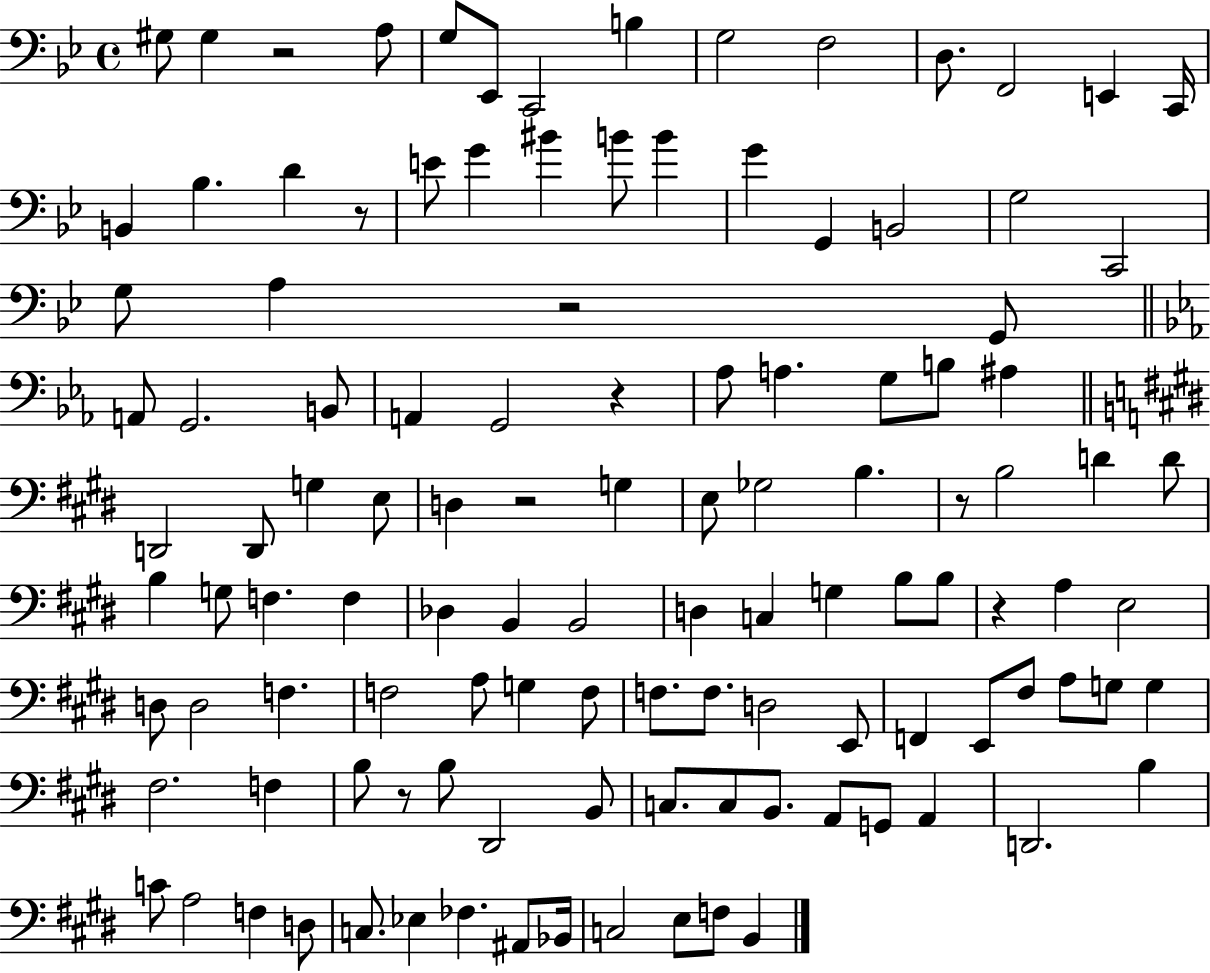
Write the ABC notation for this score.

X:1
T:
M:C
L:1/8
K:Bb clef=bass
^G, ^G,2 z4 A, | G, E,, C,,4 =B,2 | G,4 F,4 | D,3/2 F,,4 =E,,2 C,,/2 |
=B,,2 _B,3 D2 z | =E G2 ^B2 =B =B2 | G2 G,,2 =B,,4 | G,4 C,,4 |
G, A,2 z4 G,, ||
K:Eb clef=bass
=A,, G,,6 =B,, | =A,,2 G,,4 z2 | A, =A,3 G, =B, ^A,2 ||
K:E clef=bass
=D,,4 =D,, =G,2 E, | =D,2 z4 =G,2 | E, _G,4 B,3 | z B,4 =D2 =D |
B,2 =G, =F,3 =F,2 | _D,2 B,,2 B,,4 | =D,2 =C,2 =G,2 B, B, | z2 A,2 E,4 |
=D, =D,4 =F,3 | =F,4 A, =G,2 =F, | =F,3/2 =F,3/2 =D,4 E,, | =F,,2 E,, ^F, A, =G, =G,2 |
F,6 =F,2 | B, z B, D,,4 B,, | =C,3/2 =C, B,,3/2 A,, =G,, A,,2 | =D,,6 B,2 |
=C A,4 =F,2 =D, | =C,3/2 _E,2 _F,3 ^A,, _B,,/2 | =C,4 E, =F, B,,2 |]